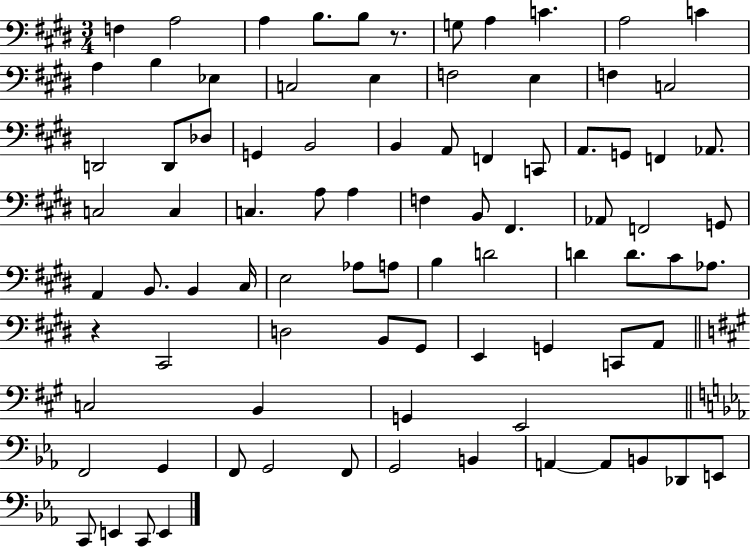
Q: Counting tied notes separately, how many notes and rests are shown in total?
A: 86